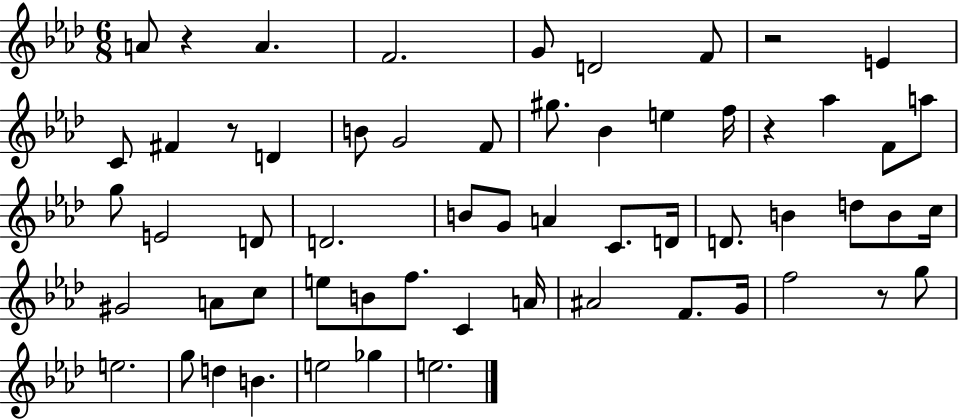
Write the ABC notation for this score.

X:1
T:
M:6/8
L:1/8
K:Ab
=A z2 =A3 | F6 | G =D4 F | z4 =E2 |
C ^F2 z =D2 | =B G4 F | ^g3/2 B2 =e2 f/2 | z2 a2 F =a |
g =E4 =D | =D6 | =B G =A2 C3/2 =D/2 | =D3/2 =B2 =d =B c/2 |
^G4 =A c | =e =B f3/2 C2 =A/2 | ^A4 F3/2 G/2 | f4 z g |
=e6 | g =d2 =B3 | =e4 _g2 | =e6 |]